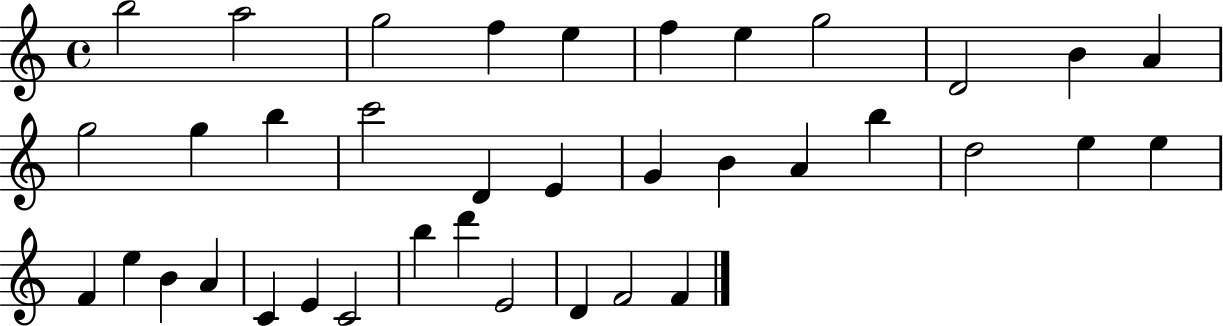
{
  \clef treble
  \time 4/4
  \defaultTimeSignature
  \key c \major
  b''2 a''2 | g''2 f''4 e''4 | f''4 e''4 g''2 | d'2 b'4 a'4 | \break g''2 g''4 b''4 | c'''2 d'4 e'4 | g'4 b'4 a'4 b''4 | d''2 e''4 e''4 | \break f'4 e''4 b'4 a'4 | c'4 e'4 c'2 | b''4 d'''4 e'2 | d'4 f'2 f'4 | \break \bar "|."
}